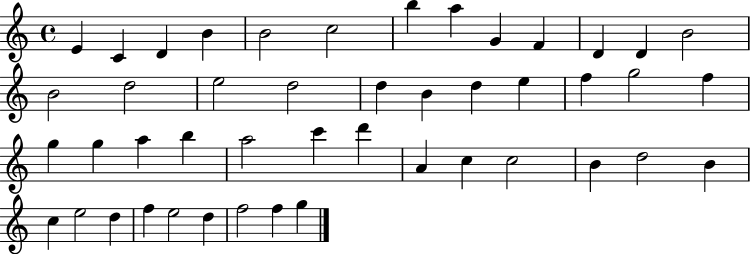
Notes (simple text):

E4/q C4/q D4/q B4/q B4/h C5/h B5/q A5/q G4/q F4/q D4/q D4/q B4/h B4/h D5/h E5/h D5/h D5/q B4/q D5/q E5/q F5/q G5/h F5/q G5/q G5/q A5/q B5/q A5/h C6/q D6/q A4/q C5/q C5/h B4/q D5/h B4/q C5/q E5/h D5/q F5/q E5/h D5/q F5/h F5/q G5/q